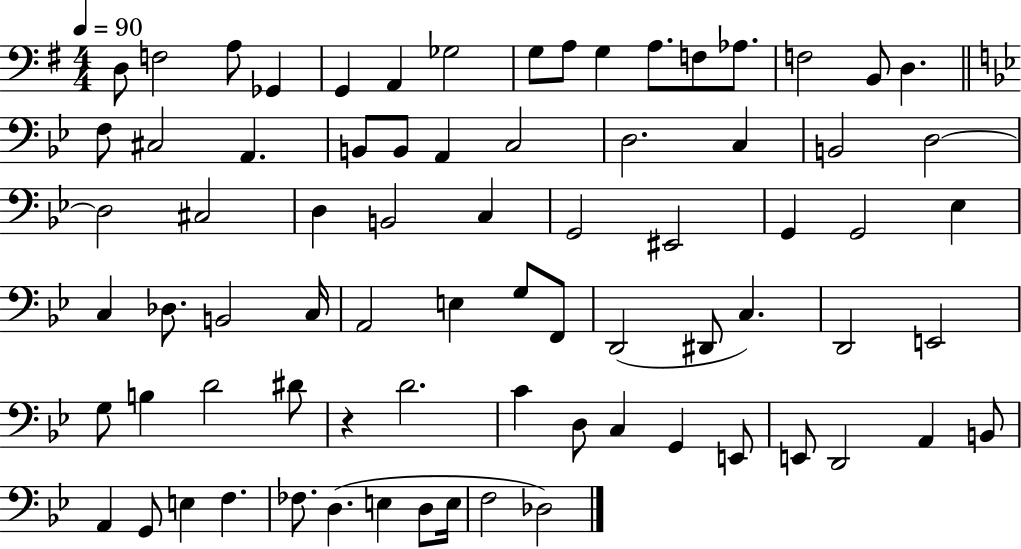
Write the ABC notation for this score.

X:1
T:
M:4/4
L:1/8
Q:1/4=90
K:G clef=bass
D, =F,4 A, _G,,2 | G,,2 A,,2 _G,4 | G, A, G,2 A,3/2 =F, _A,3/2 | =F,4 B,, D,3 ||
K:Gm clef=bass
F, ^C,4 A,,3 | =B,, =B,, A,,2 C,4 | D,6 C,2 | =B,,4 D,4- |
D,4 ^C,4 | D,2 =B,,4 C,2 | G,,4 ^E,,4 | G,,2 G,,4 E,2 |
C,2 _D,3/2 =B,,4 C,/2 | A,,4 =E,2 G, F,, | (D,,4 ^D,, C,3) | D,,4 =E,,4 |
G, =B,2 D4 ^D | z2 D6 | C2 D, C,2 G,,2 =E,, | =E,, D,,4 A,,2 =B,, |
A,,2 G,, =E,2 F,3 | _F,3/2 (D,3 =E,2 D, =E,/2 | F,4 _D,4) |]